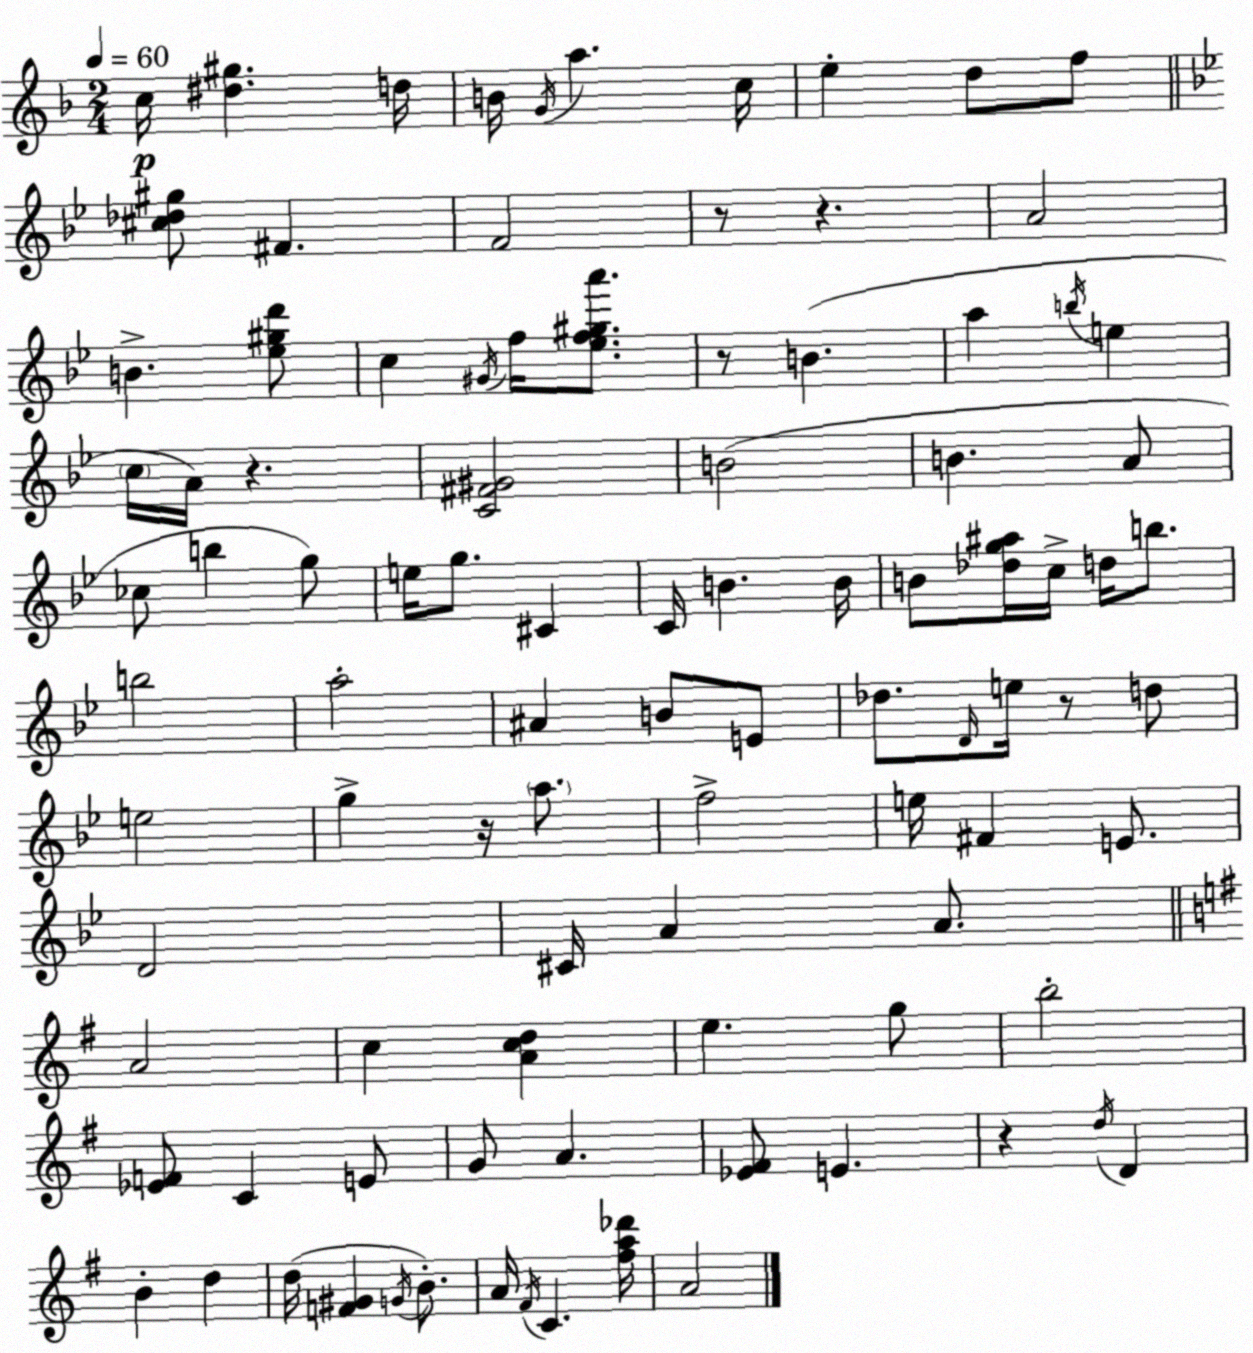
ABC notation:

X:1
T:
M:2/4
L:1/8
Q:1/4=60
K:Dm
!p!c/2 [^d^g]3 =d/2 | =B/2 {/G/2} a3 c/2 | .e2 d f ||
K:Bb
[^c_d^g] ^F3 | F4 | z z3 | A4 |
!accent!=B3 [e^gd'] | c2 {/^G/2} f/2 [ef^ga']3/2 | z (=B3 | a2 {/=b/2} =e2 |
c/2 A/2) z3 | [C^F^G]4 | (=B4 | =B3 A |
_c =b2 g) | =e/2 g3/2 ^C2 | C/2 =B3 =B/2 | =B [_dg^a]/2 !accent!c/2 =d/2 =b3/2 |
=b4 | .a4 | ^A2 =B =E | _d3/2 {=D/2} =e/2 z =d |
=e4 | !accent!g2 z/2 a3/2 | !accent!f4 | =e/2 ^F2 =E3/2 |
D4 | ^C/2 A2 A3/2 ||
K:G
A4 | c2 [Acd]2 | e3 g | .b4 |
[_E=F] C2 =E | G A3 | [_EF] =E3 | z2 {/d/2} D2 |
.B2 d2 | (d/2 [=F^G]2 {/=G/2} .B3/2) | A/2 {/F/2} C3 [fa_d']/2 | A4 |]